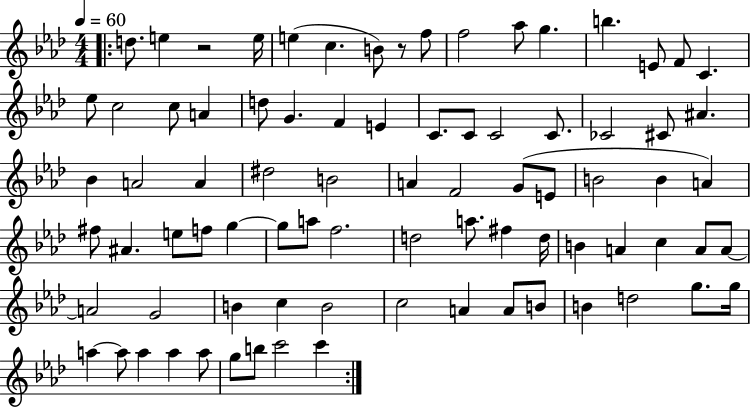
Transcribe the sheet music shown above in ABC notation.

X:1
T:
M:4/4
L:1/8
Q:1/4=60
K:Ab
|: =d3/2 =e2 z4 =e/2 | (=e2 c3 =B) z f | f4 a g3 | =b3 =E F C3 |
e c4 c =A2 | =d G3 F2 =E2 | C3/2 C C4 C3/2 | _C4 ^C ^A3 |
B2 =A4 =A2 | ^d4 =B4 | =A2 F4 (G =E | =B4 =B2 =A2) |
^f ^A3 =e =f g2- | g =a f6 | =d4 =a3/2 ^f2 =d/2 | =B2 =A2 c2 =A =A- |
=A4 G4 | =B2 c2 =B4 | c4 =A2 =A =B | =B2 =d4 g3/2 g/2 |
=a2- =a =a2 =a2 =a | g =b c'4 c'2 :|